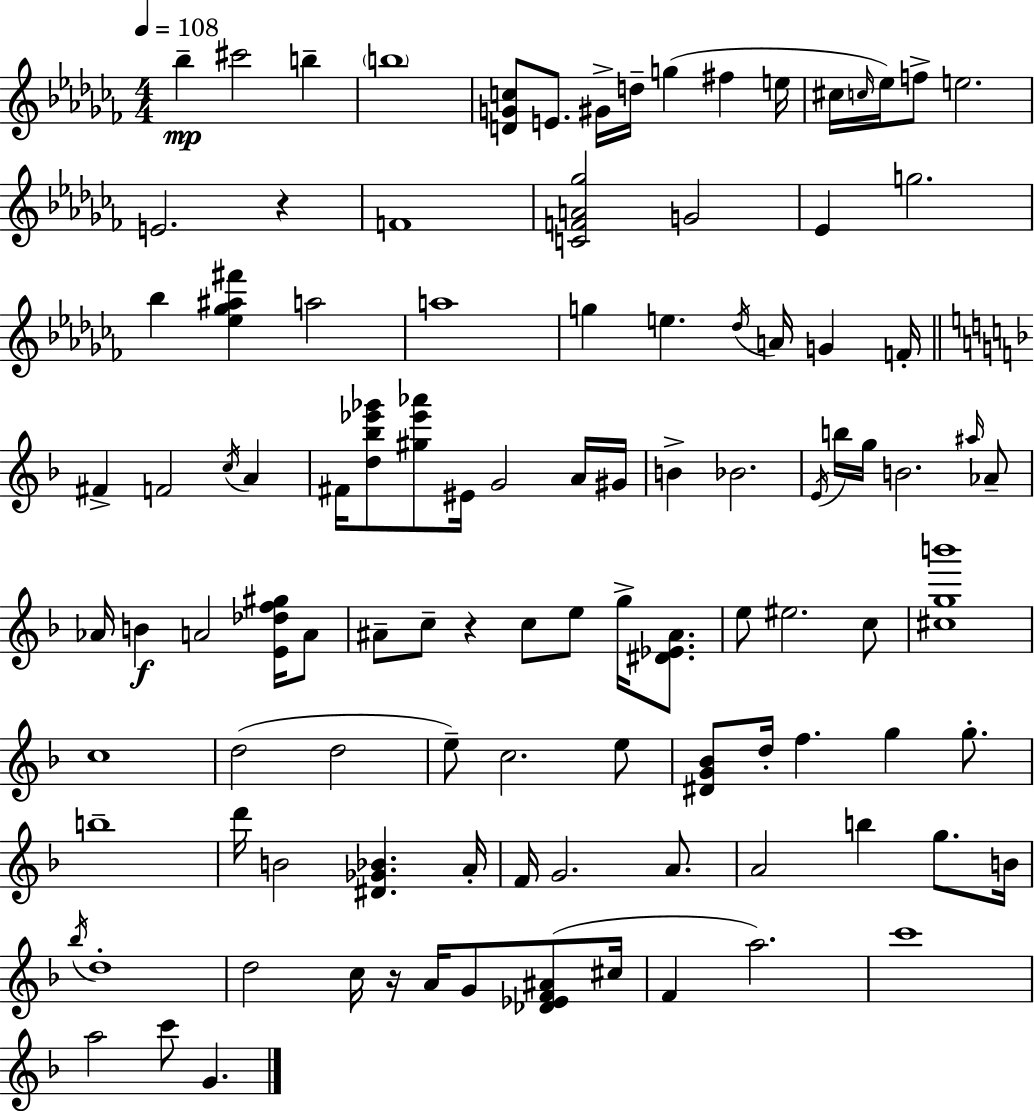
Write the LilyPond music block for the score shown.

{
  \clef treble
  \numericTimeSignature
  \time 4/4
  \key aes \minor
  \tempo 4 = 108
  bes''4--\mp cis'''2 b''4-- | \parenthesize b''1 | <d' g' c''>8 e'8. gis'16-> d''16-- g''4( fis''4 e''16 | cis''16 \grace { c''16 }) ees''16 f''8-> e''2. | \break e'2. r4 | f'1 | <c' f' a' ges''>2 g'2 | ees'4 g''2. | \break bes''4 <ees'' ges'' ais'' fis'''>4 a''2 | a''1 | g''4 e''4. \acciaccatura { des''16 } a'16 g'4 f'16-. | \bar "||" \break \key f \major fis'4-> f'2 \acciaccatura { c''16 } a'4 | fis'16 <d'' bes'' ees''' ges'''>8 <gis'' ees''' aes'''>8 eis'16 g'2 a'16 gis'16 | b'4-> bes'2. | \acciaccatura { e'16 } b''16 g''16 b'2. \grace { ais''16 } aes'8-- | \break aes'16 b'4\f a'2 <e' des'' f'' gis''>16 a'8 | ais'8-- c''8-- r4 c''8 e''8 g''16-> <dis' ees' ais'>8. | e''8 eis''2. c''8 | <cis'' g'' b'''>1 | \break c''1 | d''2( d''2 | e''8--) c''2. e''8 | <dis' g' bes'>8 d''16-. f''4. g''4 g''8.-. | \break b''1-- | d'''16 b'2 <dis' ges' bes'>4. a'16-. | f'16 g'2. a'8. | a'2 b''4 g''8. b'16 | \break \acciaccatura { bes''16 } d''1-. | d''2 c''16 r16 a'16 g'8 <des' ees' f' ais'>8( cis''16 | f'4 a''2.) | c'''1 | \break a''2 c'''8 g'4. | \bar "|."
}